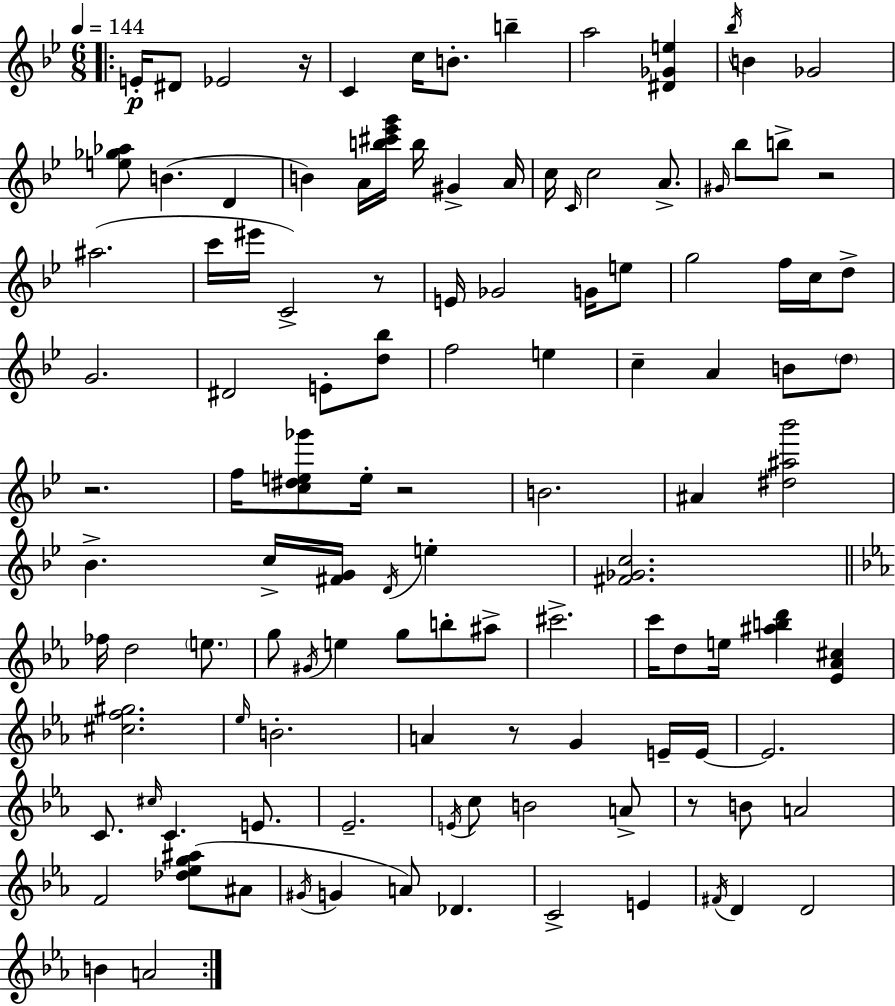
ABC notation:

X:1
T:
M:6/8
L:1/8
Q:1/4=144
K:Bb
|: !p!.=E/2 ^D _E4 z/2 | C2 c/2 .=B3/2 !tenuto!=b2 | a4 [^D_G=e]2 | {/b/2} =B2 _G4 |
[=e_g_a] (=B3 D2 | =B2) A/2 [=b^c'e'g']/2 =b/2 !accent!^G2 A/2 | c/2 {C/2} c4 !accent!A3/2 | {^G/2} b !accent!=b z4 |
(^a6 | c'/2 ^e'/2 !accent!C4) z | =E/2 _G4 =G/2 =e | g4 f/2 c/2 !accent!d |
G6 | ^D4 .=E [=db] | f4 =e2 | !tenuto!c2 A2 =B d |
z6 | f/2 [c^d=e_g'] .=e/2 z4 | =B6 | ^A2 [^d^ab']4 |
!accent!B3 !accent!c/2 [^FG]/2 {/D/2} .=e2 | [^F_Gc]6 ||
K:Cm
_f/2 d4 =e3/2 | g {/^G/2} =e2 =g .=b !accent!^a | !accent!^c'6 | c'/2 d =e/2 [^a=bd']2 [_E_A^c]2 |
[^cf^g]6 | {e/2} .=B6 | =A2 z G2 !tenuto!=E/2 =E/2- | =E6 |
C3/2 {^c/2} =C3 =E3/2 | !tenuto!E6 | {/=E/2} c =B4 !accent!=A | z =B =A4 |
F4 ([_deg^a] ^A | {/^G/2} =G2 =A) _D3 | !accent!C4 =E2 | {/^F/2} D2 D4 |
=B2 =A4 :|